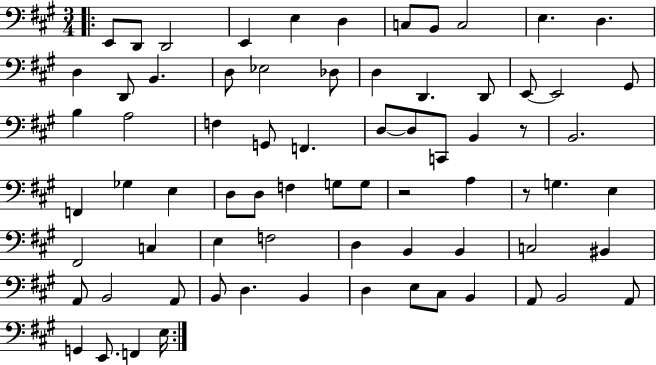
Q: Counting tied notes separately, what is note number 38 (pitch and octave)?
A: D3